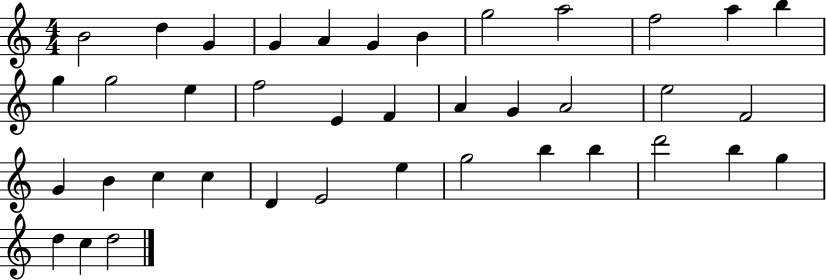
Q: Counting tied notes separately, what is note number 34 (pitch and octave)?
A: D6